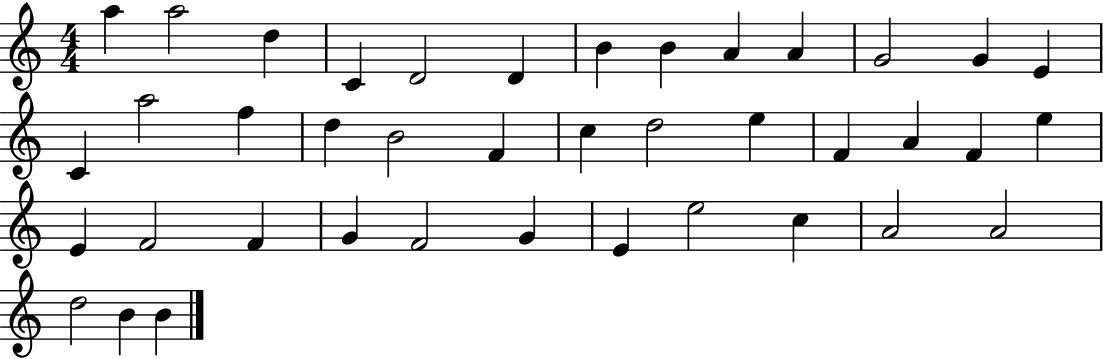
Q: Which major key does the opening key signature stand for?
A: C major